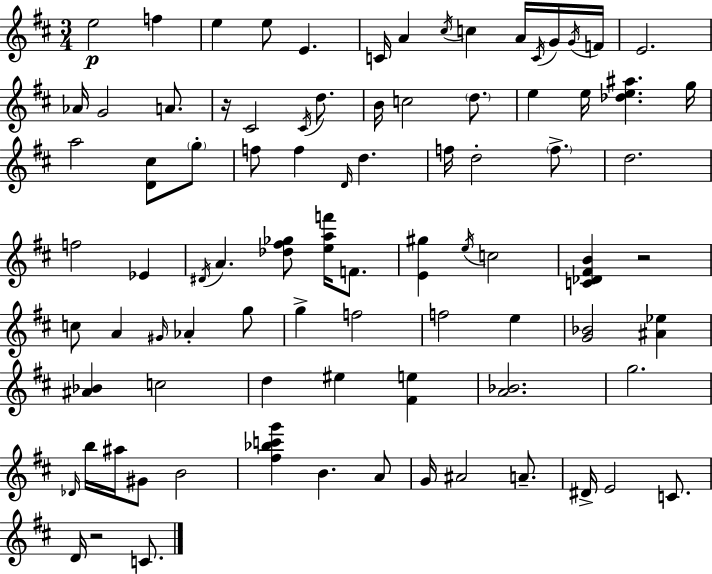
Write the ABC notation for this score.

X:1
T:
M:3/4
L:1/8
K:D
!p!e4 =f2 | e2 e E3 | =C/2 A2 {/^c/2} =c2 A/2 {/=C/2} G/2 {/G/2} =F/2 | E6 |
_A/2 G4 =A3/2 | z/2 C4 {/C/2} d3/2 | B/2 =c4 d3/2 | e2 e/2 [_de^a]3 g/2 |
a4 [Dc] .g | =f =f2 {D/2} d3 | =f/2 .d4 !accent!=f3/2 | d6 |
=f4 _E2 | {/^D/2} A3 [_df_g] [ea=f']/2 =F3/2 | [E^g]2 {/e/2} =c4 | [=C_DFB]2 z4 |
=c A2 {^G/2} ._A2 =g | !accent!g2 =f4 | =f4 e2 | [G_B]4 [^A_e]2 |
[^A_B]2 =c4 | d2 ^e2 [F=e]2 | [A_B]6 | g6 |
{_D/2} b/2 ^a/2 ^G B4 | [f_b=c'g']2 =B3 A | G/2 ^A4 !tenuto!=A3/2 | !accent!^D/2 E4 =C3/2 |
D/2 z4 =C3/2 |]